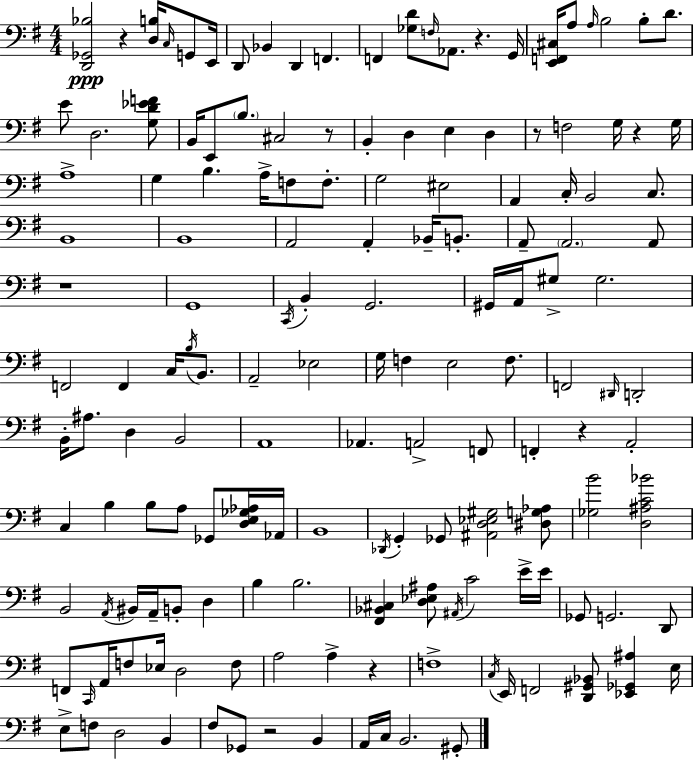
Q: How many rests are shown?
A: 9